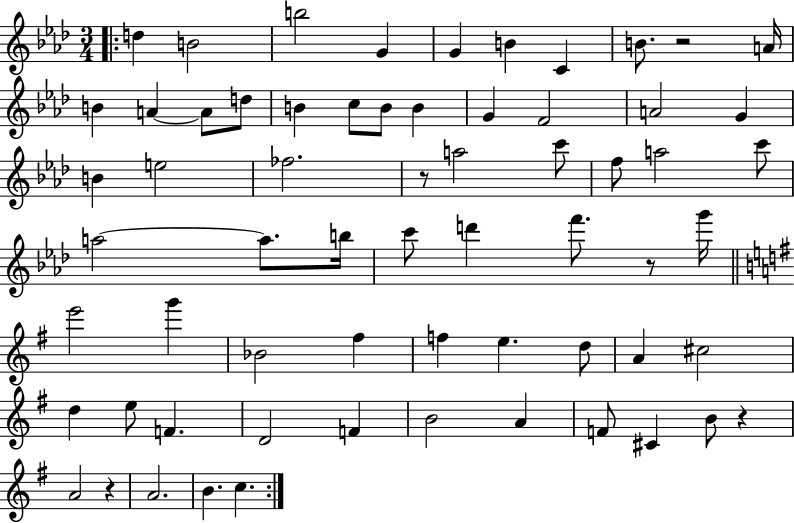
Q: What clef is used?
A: treble